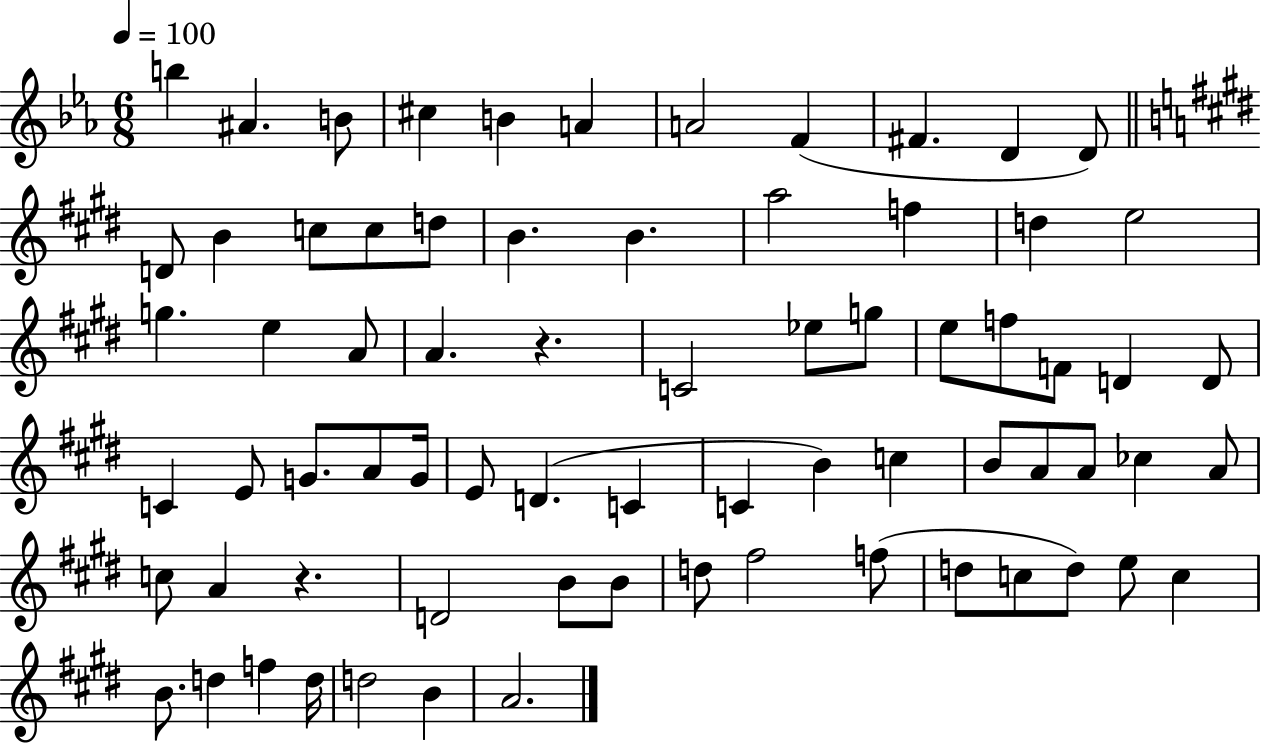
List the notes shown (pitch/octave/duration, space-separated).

B5/q A#4/q. B4/e C#5/q B4/q A4/q A4/h F4/q F#4/q. D4/q D4/e D4/e B4/q C5/e C5/e D5/e B4/q. B4/q. A5/h F5/q D5/q E5/h G5/q. E5/q A4/e A4/q. R/q. C4/h Eb5/e G5/e E5/e F5/e F4/e D4/q D4/e C4/q E4/e G4/e. A4/e G4/s E4/e D4/q. C4/q C4/q B4/q C5/q B4/e A4/e A4/e Cb5/q A4/e C5/e A4/q R/q. D4/h B4/e B4/e D5/e F#5/h F5/e D5/e C5/e D5/e E5/e C5/q B4/e. D5/q F5/q D5/s D5/h B4/q A4/h.